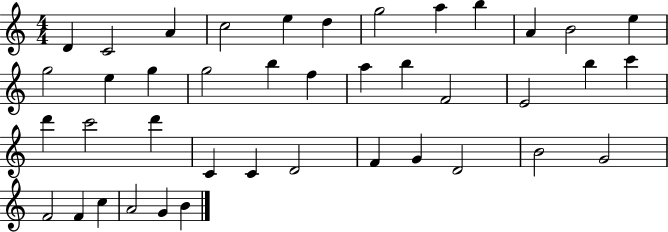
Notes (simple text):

D4/q C4/h A4/q C5/h E5/q D5/q G5/h A5/q B5/q A4/q B4/h E5/q G5/h E5/q G5/q G5/h B5/q F5/q A5/q B5/q F4/h E4/h B5/q C6/q D6/q C6/h D6/q C4/q C4/q D4/h F4/q G4/q D4/h B4/h G4/h F4/h F4/q C5/q A4/h G4/q B4/q